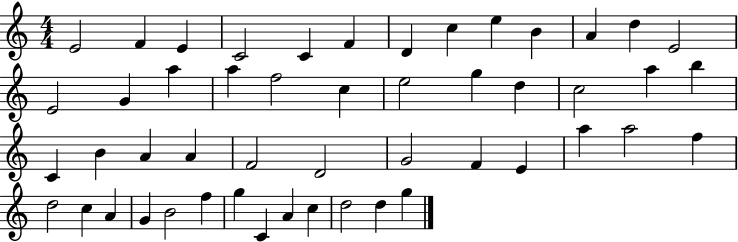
E4/h F4/q E4/q C4/h C4/q F4/q D4/q C5/q E5/q B4/q A4/q D5/q E4/h E4/h G4/q A5/q A5/q F5/h C5/q E5/h G5/q D5/q C5/h A5/q B5/q C4/q B4/q A4/q A4/q F4/h D4/h G4/h F4/q E4/q A5/q A5/h F5/q D5/h C5/q A4/q G4/q B4/h F5/q G5/q C4/q A4/q C5/q D5/h D5/q G5/q